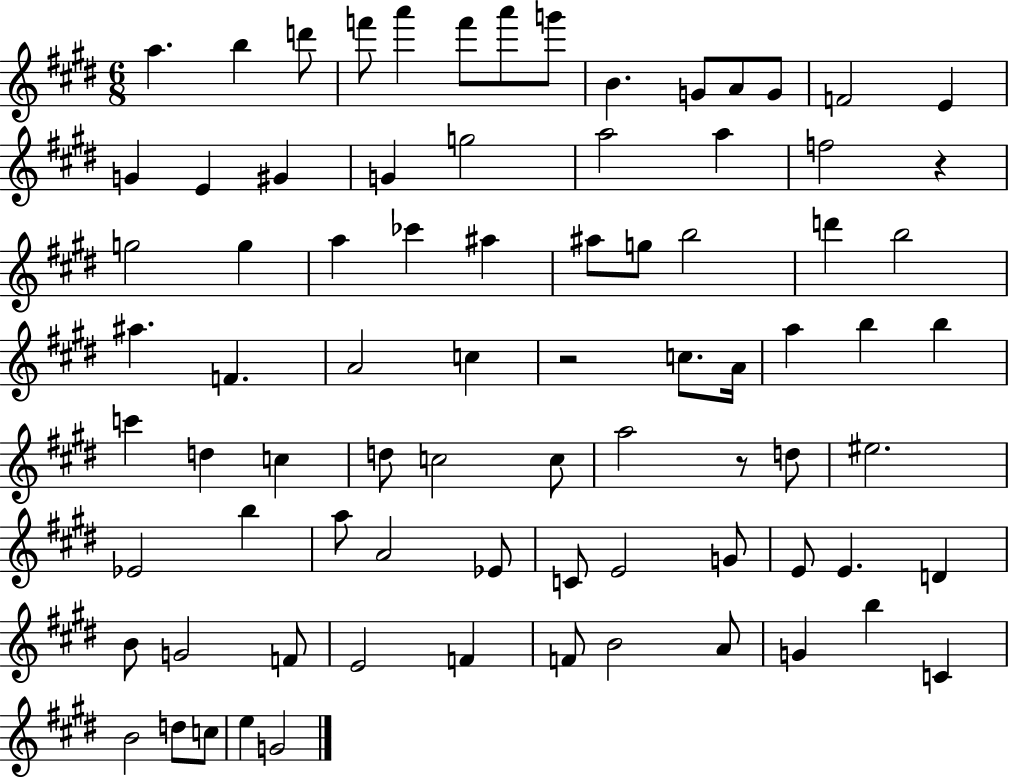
{
  \clef treble
  \numericTimeSignature
  \time 6/8
  \key e \major
  a''4. b''4 d'''8 | f'''8 a'''4 f'''8 a'''8 g'''8 | b'4. g'8 a'8 g'8 | f'2 e'4 | \break g'4 e'4 gis'4 | g'4 g''2 | a''2 a''4 | f''2 r4 | \break g''2 g''4 | a''4 ces'''4 ais''4 | ais''8 g''8 b''2 | d'''4 b''2 | \break ais''4. f'4. | a'2 c''4 | r2 c''8. a'16 | a''4 b''4 b''4 | \break c'''4 d''4 c''4 | d''8 c''2 c''8 | a''2 r8 d''8 | eis''2. | \break ees'2 b''4 | a''8 a'2 ees'8 | c'8 e'2 g'8 | e'8 e'4. d'4 | \break b'8 g'2 f'8 | e'2 f'4 | f'8 b'2 a'8 | g'4 b''4 c'4 | \break b'2 d''8 c''8 | e''4 g'2 | \bar "|."
}